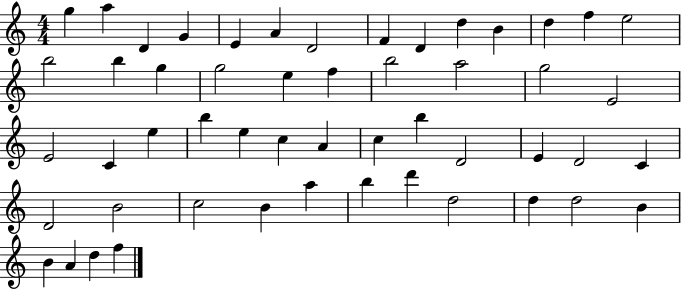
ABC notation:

X:1
T:
M:4/4
L:1/8
K:C
g2 a2 D2 G2 | E2 A2 D4 | F2 D2 d2 B2 | d2 f2 e4 |
b4 b2 g2 | g4 e2 f2 | b4 a4 | g4 E4 |
E4 C2 e2 | b2 e2 c2 A2 | c2 b2 D4 | E2 D4 C2 |
D4 B4 | c4 B2 a2 | b2 d'2 d4 | d2 d4 B2 |
B2 A2 d2 f2 |]